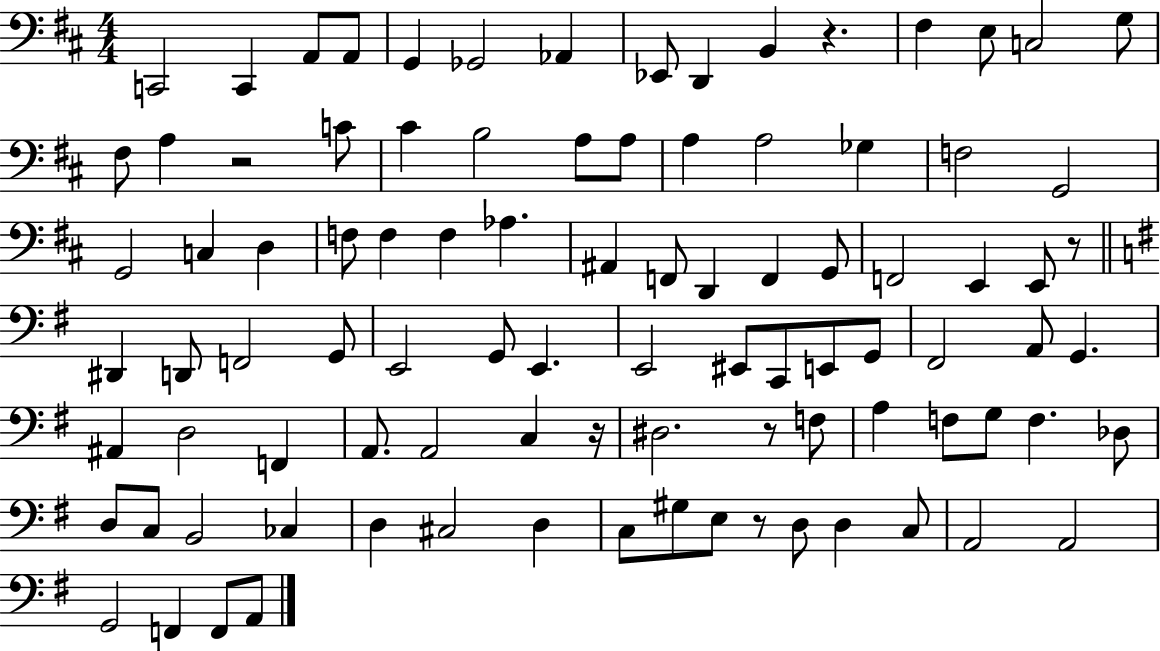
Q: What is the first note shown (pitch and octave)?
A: C2